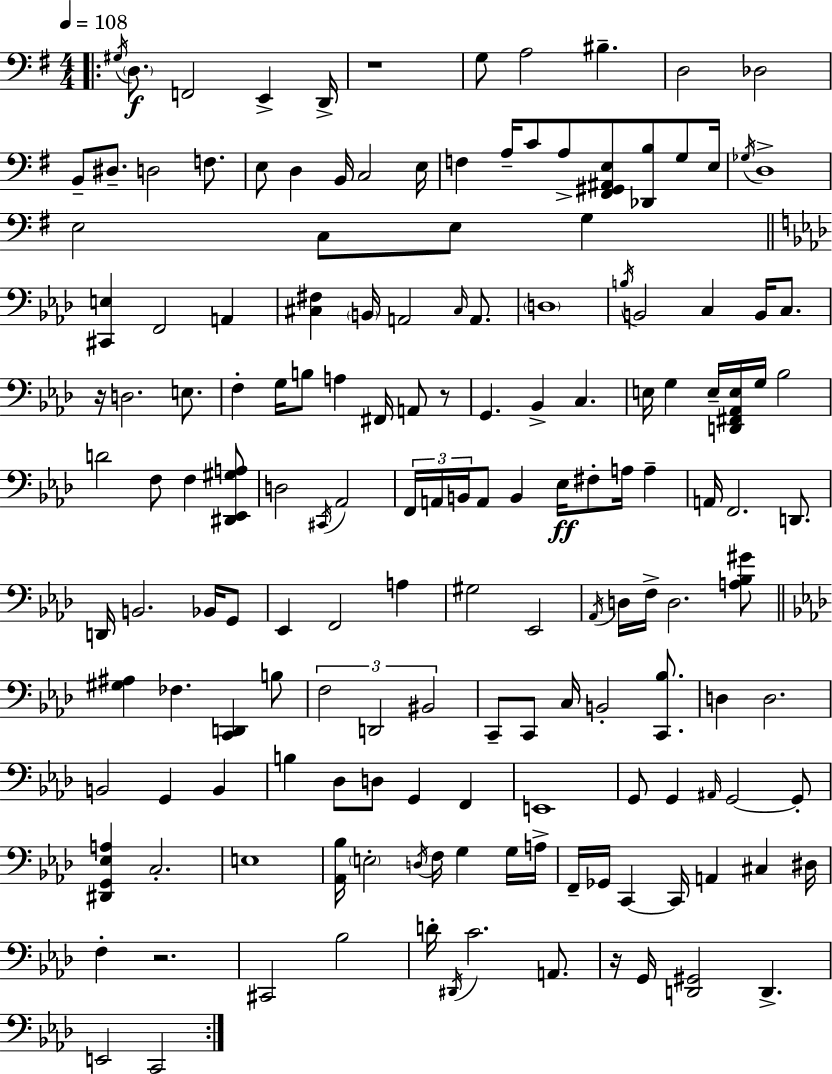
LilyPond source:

{
  \clef bass
  \numericTimeSignature
  \time 4/4
  \key e \minor
  \tempo 4 = 108
  \repeat volta 2 { \bar ".|:" \acciaccatura { gis16 }\f \parenthesize d8. f,2 e,4-> d,16-> | r1 | g8 a2 bis4.-- | d2 des2 | \break b,8-- dis8.-- d2 f8. | e8 d4 b,16 c2 e16 | f4 a16-- c'8 a8-> <fis, gis, ais, e>8 <des, b>8 g8 e16 | \acciaccatura { ges16 } d1-> | \break e2 c8 e8 g4 | \bar "||" \break \key f \minor <cis, e>4 f,2 a,4 | <cis fis>4 \parenthesize b,16 a,2 \grace { cis16 } a,8. | \parenthesize d1 | \acciaccatura { b16 } b,2 c4 b,16 c8. | \break r16 d2. e8. | f4-. g16 b8 a4 fis,16 a,8 r8 | g,4. bes,4-> c4. | e16 g4 e16-- <d, fis, aes, e>16 g16 bes2 | \break d'2 f8 f4 <dis, ees, gis a>8 | d2 \acciaccatura { cis,16 } aes,2 | \tuplet 3/2 { f,16 a,16 b,16 } a,8 b,4 ees16\ff fis8-. a16 a4-- | a,16 f,2. d,8. | \break d,16 b,2. bes,16 g,8 | ees,4 f,2 a4 | gis2 ees,2 | \acciaccatura { aes,16 } d16 f16-> d2. <a bes gis'>8 | \break \bar "||" \break \key aes \major <gis ais>4 fes4. <c, d,>4 b8 | \tuplet 3/2 { f2 d,2 bis,2 } | c,8-- c,8 c16 b,2-. <c, bes>8. | d4 d2. | \break b,2 g,4 b,4 | b4 des8 d8 g,4 f,4 | e,1 | g,8 g,4 \grace { ais,16 } g,2~ g,8-. | \break <dis, g, ees a>4 c2.-. | e1 | <aes, bes>16 \parenthesize e2-. \acciaccatura { d16 } f16 g4 g16 a16-> | f,16-- ges,16 c,4~ c,16 a,4 cis4 dis16 | \break f4-. r2. | cis,2 bes2 | d'16-. \acciaccatura { dis,16 } c'2. a,8. | r16 g,16 <d, gis,>2 d,4.-> | \break e,2 c,2 | }
}